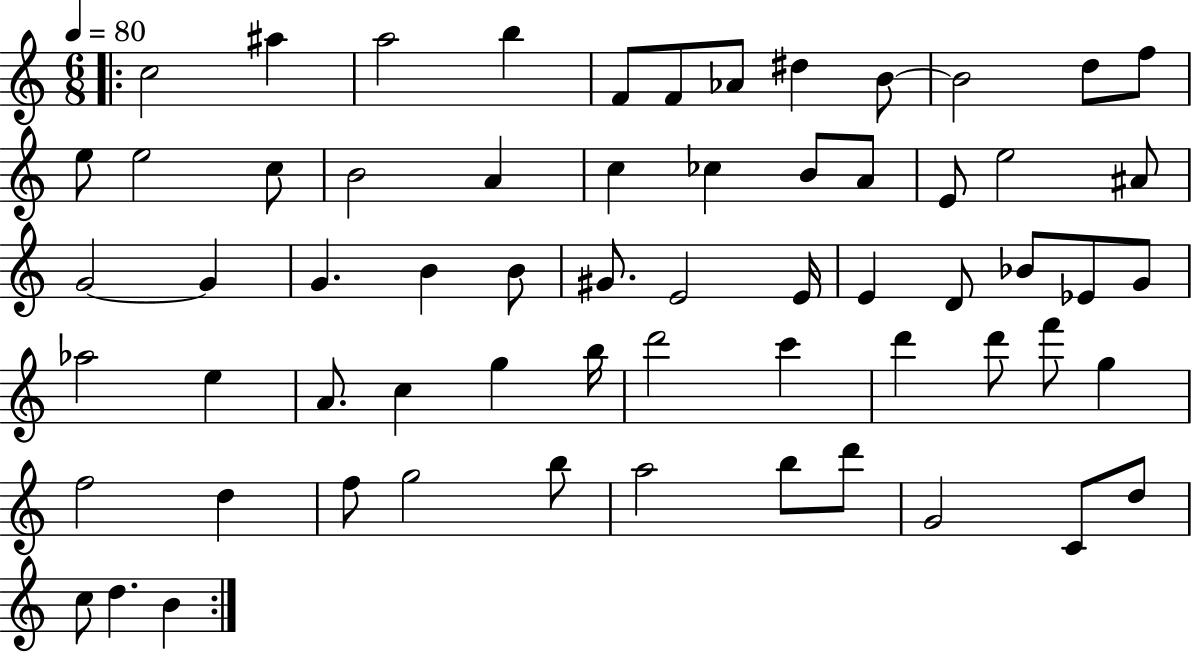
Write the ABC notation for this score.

X:1
T:
M:6/8
L:1/8
Q:1/4=80
K:C
|: c4 ^a2 | a4 b2 | F F _A ^d2 B- | B4 d f |
e e4 c | B4 A2 | c2 _c2 B A | E e4 ^A |
G4- G2 | G3 B2 B | ^G3/2 E4 E/2 | E2 D _B _E G |
_a4 e2 | A3/2 c2 g2 b/2 | d'4 c'2 | d'2 d' f' g2 |
f4 d2 | f g4 b | a4 b d' | G4 C d |
c d3 B2 :|